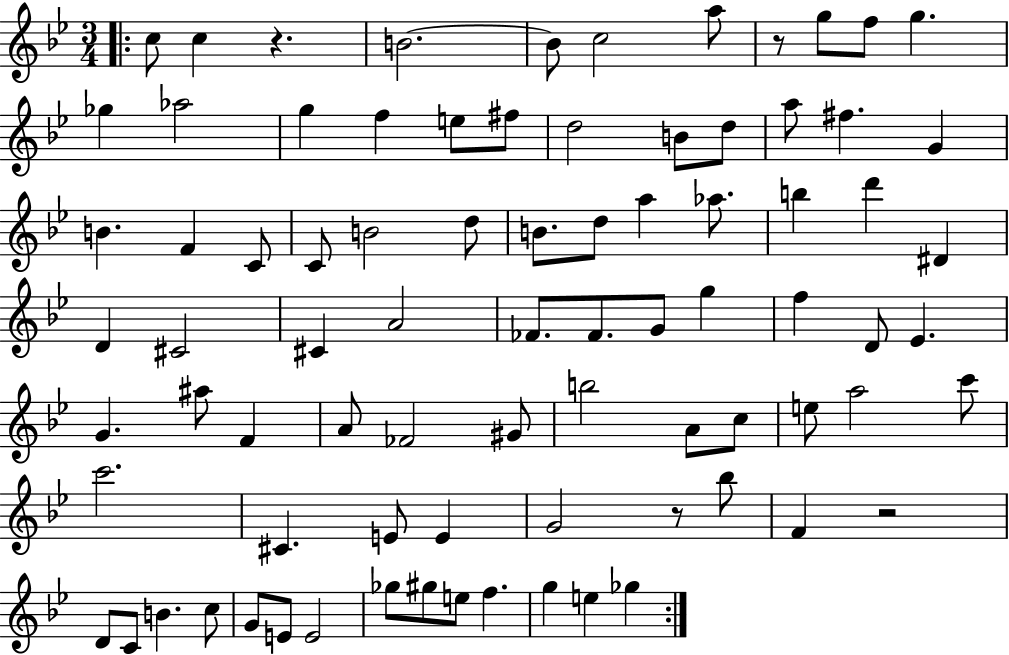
{
  \clef treble
  \numericTimeSignature
  \time 3/4
  \key bes \major
  \repeat volta 2 { \bar ".|:" c''8 c''4 r4. | b'2.~ | b'8 c''2 a''8 | r8 g''8 f''8 g''4. | \break ges''4 aes''2 | g''4 f''4 e''8 fis''8 | d''2 b'8 d''8 | a''8 fis''4. g'4 | \break b'4. f'4 c'8 | c'8 b'2 d''8 | b'8. d''8 a''4 aes''8. | b''4 d'''4 dis'4 | \break d'4 cis'2 | cis'4 a'2 | fes'8. fes'8. g'8 g''4 | f''4 d'8 ees'4. | \break g'4. ais''8 f'4 | a'8 fes'2 gis'8 | b''2 a'8 c''8 | e''8 a''2 c'''8 | \break c'''2. | cis'4. e'8 e'4 | g'2 r8 bes''8 | f'4 r2 | \break d'8 c'8 b'4. c''8 | g'8 e'8 e'2 | ges''8 gis''8 e''8 f''4. | g''4 e''4 ges''4 | \break }
}